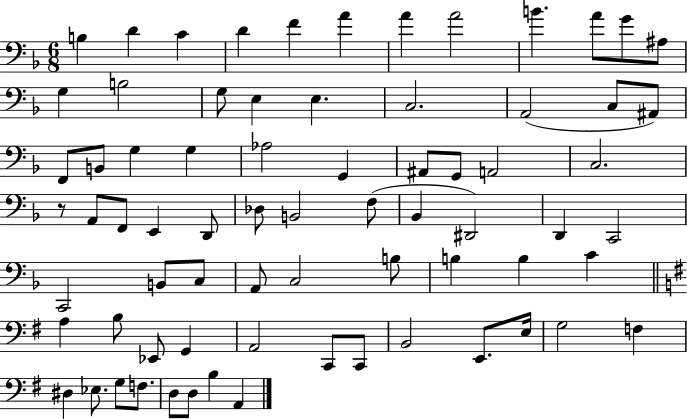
{
  \clef bass
  \numericTimeSignature
  \time 6/8
  \key f \major
  b4 d'4 c'4 | d'4 f'4 a'4 | a'4 a'2 | b'4. a'8 g'8 ais8 | \break g4 b2 | g8 e4 e4. | c2. | a,2( c8 ais,8) | \break f,8 b,8 g4 g4 | aes2 g,4 | ais,8 g,8 a,2 | c2. | \break r8 a,8 f,8 e,4 d,8 | des8 b,2 f8( | bes,4 dis,2) | d,4 c,2 | \break c,2 b,8 c8 | a,8 c2 b8 | b4 b4 c'4 | \bar "||" \break \key g \major a4 b8 ees,8 g,4 | a,2 c,8 c,8 | b,2 e,8. e16 | g2 f4 | \break dis4 ees8. g8 f8. | d8 d8 b4 a,4 | \bar "|."
}